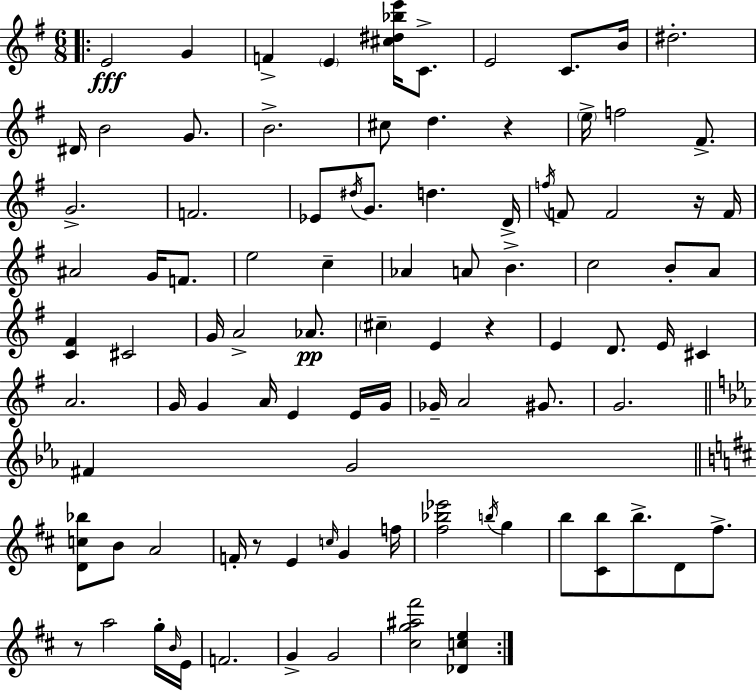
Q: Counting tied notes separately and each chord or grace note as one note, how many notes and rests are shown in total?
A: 95